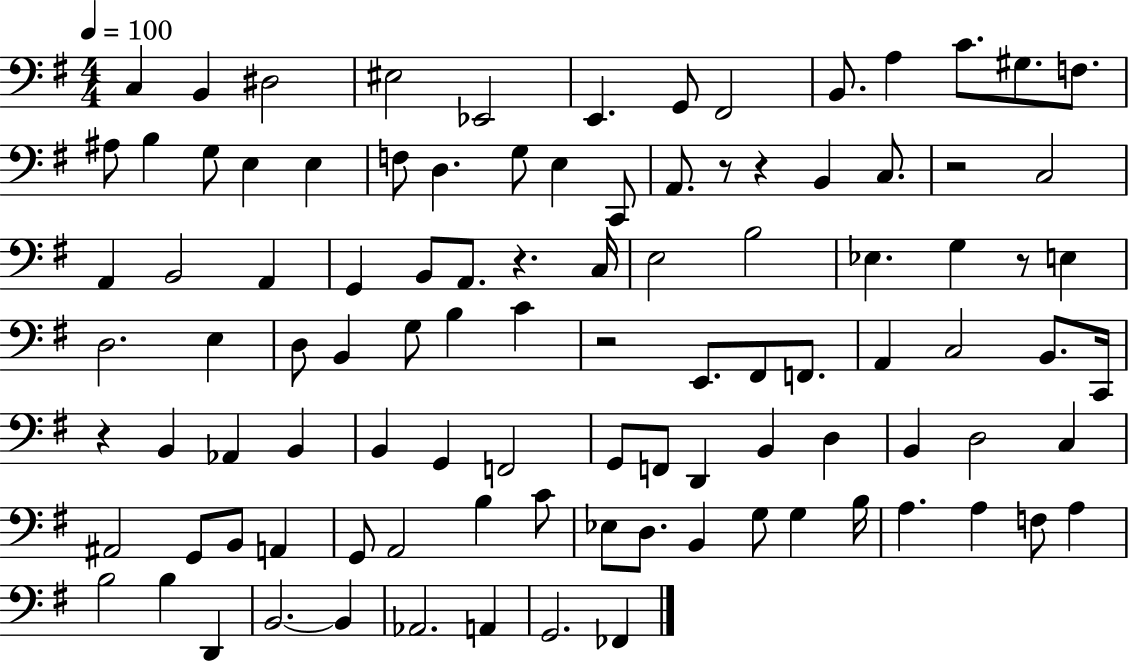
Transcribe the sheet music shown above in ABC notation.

X:1
T:
M:4/4
L:1/8
Q:1/4=100
K:G clef=bass
C,2 B,,2 ^D,4 | ^E,4 _E,,4 | E,,3 G,, F,,4 | B,,3/2 A,2 C3/2 ^G,3/2 =F,3/2 |
^A, B,2 G, E,2 E,2 | =F, D,3 G, E,2 C,, | A,,3/2 z z2 B,,2 C,3/2 | z4 C,4 |
A,,2 B,,4 A,,2 | G,,2 B,, A,,3/2 z3 C,/2 | E,4 B,4 | _E,3 G,2 z =E,2 |
D,6 E,2 | D, B,,2 G, B,2 C2 | z4 E,,3/2 F,, =F,,3/2 | A,,2 C,4 B,,3/2 C,,/2 |
z2 B,,2 _A,,2 B,,2 | B,,2 G,,2 =F,,4 | G,, =F,, D,,2 B,,2 D,2 | B,,2 D,4 C,2 |
^A,,4 G,, B,, =A,,2 | G,, A,,4 B,2 C | _E, D,3/2 B,,2 G, G,2 B,/2 | A,3 A,2 =F, A,2 |
B,4 B,2 D,,2 | B,,6- B,,2 | _A,,6 =A,,2 | G,,6 _F,,2 |]